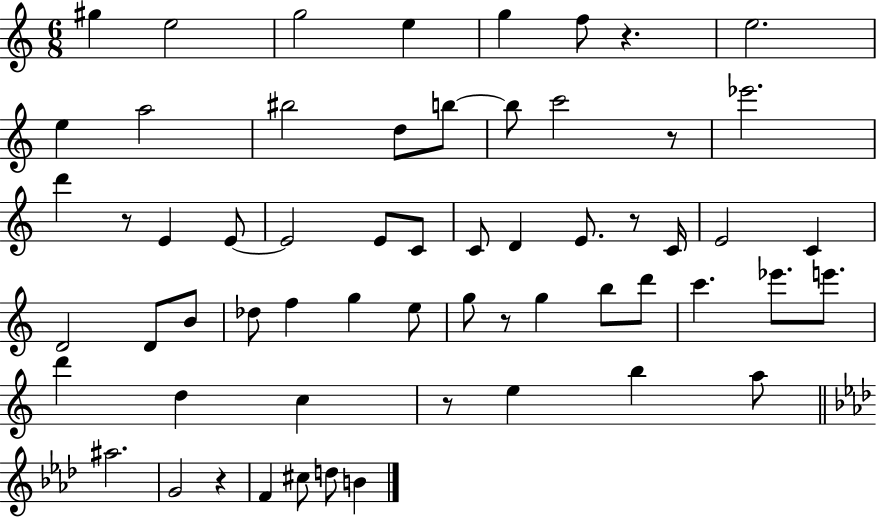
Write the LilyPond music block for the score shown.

{
  \clef treble
  \numericTimeSignature
  \time 6/8
  \key c \major
  gis''4 e''2 | g''2 e''4 | g''4 f''8 r4. | e''2. | \break e''4 a''2 | bis''2 d''8 b''8~ | b''8 c'''2 r8 | ees'''2. | \break d'''4 r8 e'4 e'8~ | e'2 e'8 c'8 | c'8 d'4 e'8. r8 c'16 | e'2 c'4 | \break d'2 d'8 b'8 | des''8 f''4 g''4 e''8 | g''8 r8 g''4 b''8 d'''8 | c'''4. ees'''8. e'''8. | \break d'''4 d''4 c''4 | r8 e''4 b''4 a''8 | \bar "||" \break \key f \minor ais''2. | g'2 r4 | f'4 cis''8 d''8 b'4 | \bar "|."
}